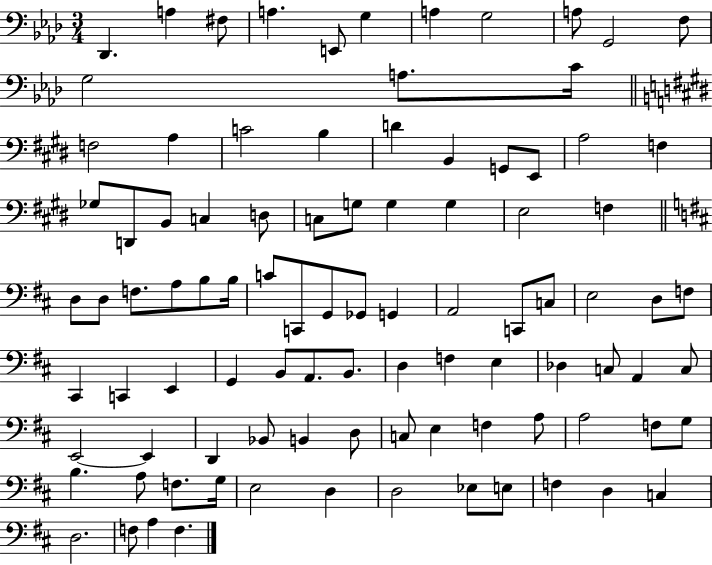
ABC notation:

X:1
T:
M:3/4
L:1/8
K:Ab clef=bass
D,,3 =A,2 ^F, | =A,3 =E,, G,2 | =A,2 G,4 | =A, G,,4 F, |
G,4 =A,3/2 C/2 ||
K:E clef=bass
=F,4 A,2 | =C4 B,2 | =D2 B,,2 =G,, E,, | A,4 =F,2 |
_G, =D,, B,, =C,2 =D, | =C, =G, =G,2 =G,2 | E,4 =F,2 ||
K:Bm clef=bass
D, D, =F,3/2 A, B, B,/2 | =C =C,, G,, _G,, =G,,2 | A,,4 =C,, =C, | E,4 D, =F, |
C,,2 =C,,2 E,,2 | G,,2 B,, A,,3/2 B,,3/2 | D,2 =F,2 E,2 | _D,2 =C, A,,2 =C, |
E,,4- E,,2 | D,,2 _B,, =B,,2 D, | =C, E,2 =F,2 A, | A,4 =F, G, |
B,3 A, =F,3/2 G,/2 | E,4 D,2 | D,4 _E, =E, | =F,2 D,2 =C,2 |
D,6 | =F, A,2 =F,3 |]